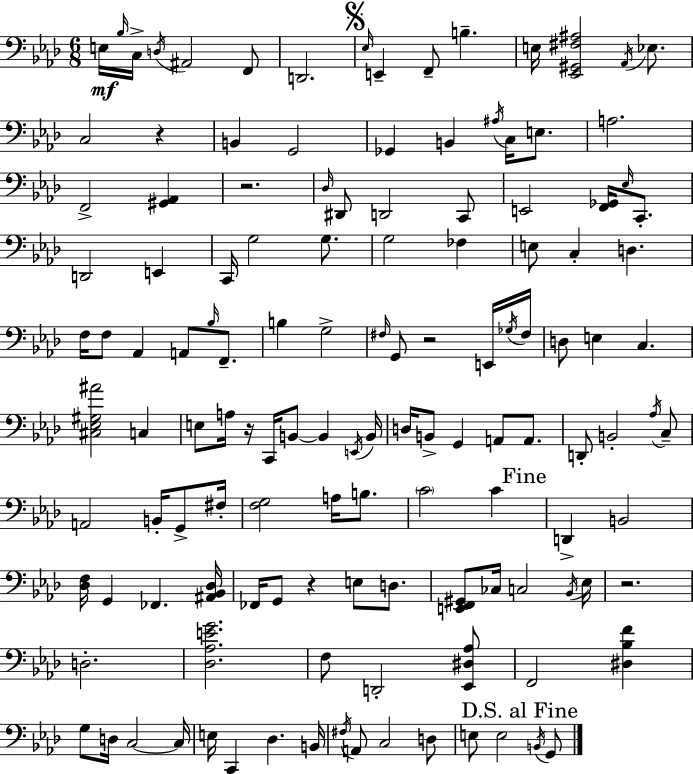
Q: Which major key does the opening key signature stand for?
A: Ab major